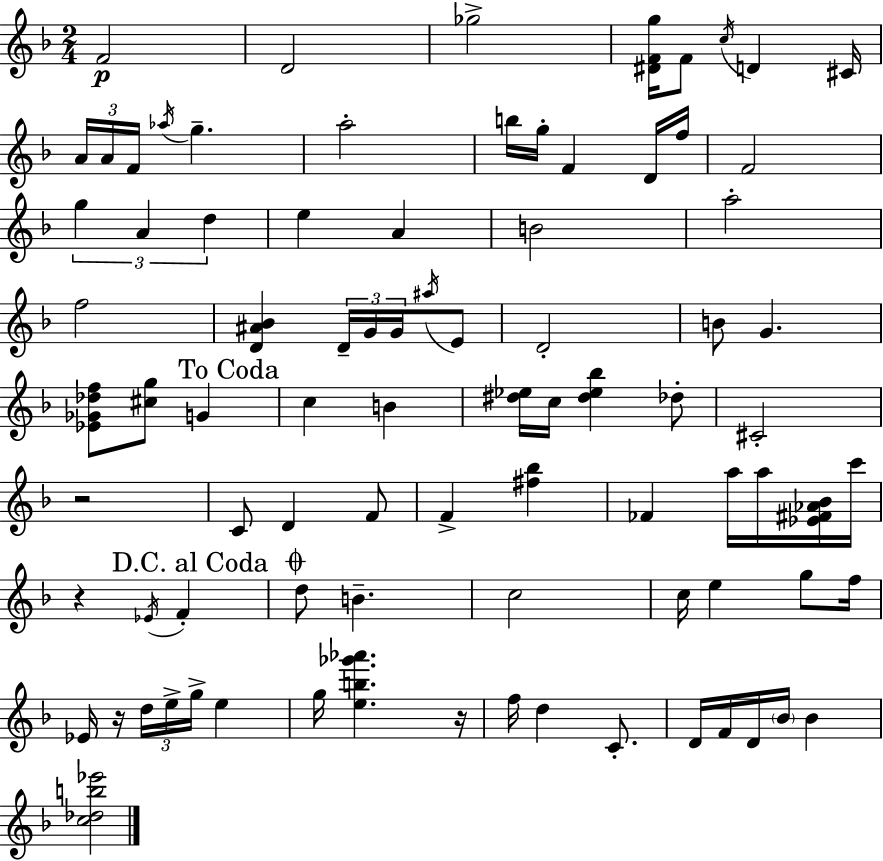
{
  \clef treble
  \numericTimeSignature
  \time 2/4
  \key d \minor
  f'2\p | d'2 | ges''2-> | <dis' f' g''>16 f'8 \acciaccatura { c''16 } d'4 cis'16 | \break \tuplet 3/2 { a'16 a'16 f'16 } \acciaccatura { aes''16 } g''4.-- | a''2-. | b''16 g''16-. f'4 d'16 f''16 | f'2 | \break \tuplet 3/2 { g''4 a'4 d''4 } | e''4 a'4 | b'2 | a''2-. | \break f''2 | <d' ais' bes'>4 \tuplet 3/2 { d'16-- g'16 g'16 } \acciaccatura { ais''16 } e'8 | d'2-. | b'8 g'4. | \break <ees' ges' des'' f''>8 <cis'' g''>8 g'4 | \once \override Score.RehearsalMark.break-visibility = #begin-of-line-invisible \once \override Score.RehearsalMark.self-alignment-X = #RIGHT \mark "To Coda" c''4 b'4 | <dis'' ees''>16 c''16 <dis'' ees'' bes''>4 des''8-. | cis'2-. | \break r2 | c'8 d'4 f'8 | f'4-> <fis'' bes''>4 | fes'4 a''16 a''16 <ees' fis' aes' bes'>16 c'''16 | \break r4 \acciaccatura { ees'16 } f'4-. | \once \override Score.RehearsalMark.break-visibility = #begin-of-line-invisible \once \override Score.RehearsalMark.self-alignment-X = #RIGHT \mark "D.C. al Coda" <>^\markup { \musicglyph "scripts.coda" } d''8 b'4.-- | c''2 | c''16 e''4 g''8 f''16 | \break ees'16 r16 \tuplet 3/2 { d''16 e''16-> g''16-> } e''4 | g''16 <e'' b'' ges''' aes'''>4. r16 | f''16 d''4 c'8.-. | d'16 f'16 d'16 \parenthesize bes'16 bes'4 | \break <c'' des'' b'' ees'''>2 | \bar "|."
}